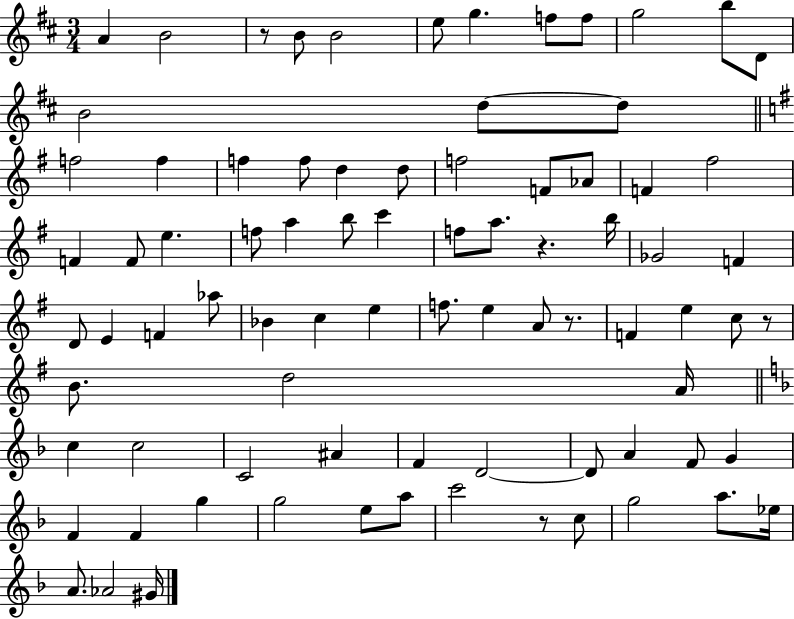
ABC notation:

X:1
T:
M:3/4
L:1/8
K:D
A2 B4 | z B B4 | e g3 =f =f | g4 b D |
B4 d- d ||
K:G
=f4 =f2 | =f2 =f d2 d | =f4 =F _A | =F2 ^f4 |
=F2 =F e3 | =f a2 b c'2 | =f a3/2 z3 b/2 | _G4 =F2 |
D E2 =F2 _a | _B2 c2 e2 | =f3/2 e2 A z3/2 | =F2 e2 c z |
B3/2 d4 A/2 ||
K:F
c2 c4 | C4 ^A2 | F2 D4- | D A2 F G2 |
F2 F2 g2 | g4 e a | c'4 z c | g4 a3/2 _e/2 |
A3/2 _A4 ^G/2 |]